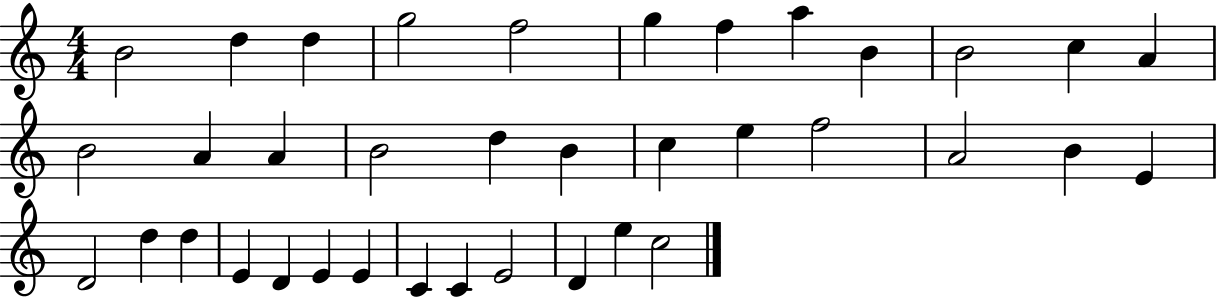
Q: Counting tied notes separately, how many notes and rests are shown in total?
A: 37